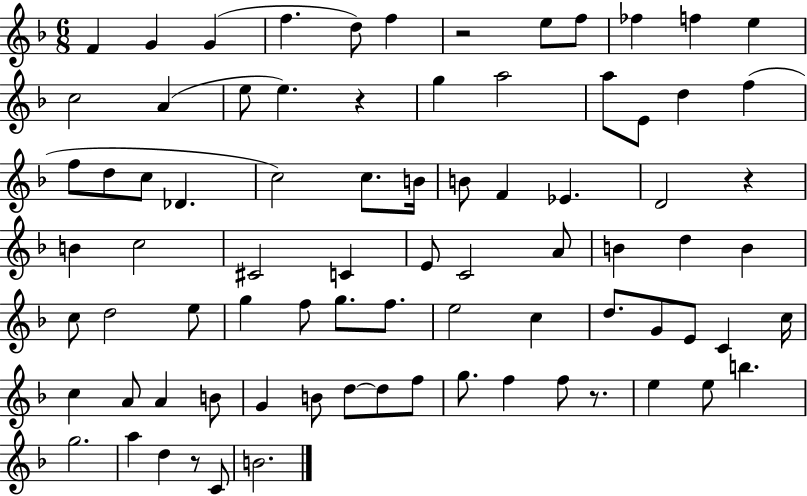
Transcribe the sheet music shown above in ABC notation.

X:1
T:
M:6/8
L:1/8
K:F
F2 G2 (G2 | f3 d) f2 | z4 e f | _f2 =f2 e2 |
c4 (A2 | e e3) z2 | g2 a4 | a E d2 (f2 |
f d c _D3 | c4) c3/2 =B/2 | =B F2 _E3 | D4 z2 |
=B2 c4 | ^C4 =C2 | E C4 A | =B2 d2 =B2 |
c d4 e | g2 f g3/2 f3/2 | e4 c2 | d3/2 G E C2 c/2 |
c2 A A2 =B | G2 =B d- d f | g3/2 f2 f z3/2 | e2 e =b3 |
g6 | a2 d2 z C | =B6 |]